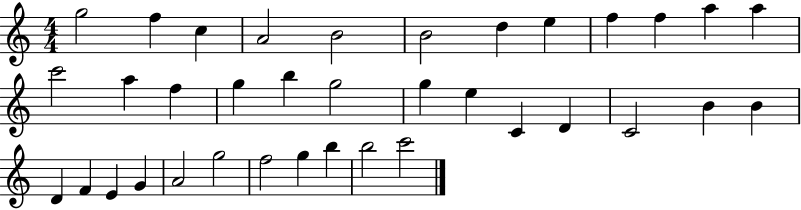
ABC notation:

X:1
T:
M:4/4
L:1/8
K:C
g4 f2 c2 | A4 B4 | B4 d2 e2 | f2 f2 a2 a2 |
c'4 a2 f2 | g2 b2 g4 | g2 e2 C2 D2 | C4 B2 B2 |
D2 F2 E2 G2 | A4 g4 | f4 g2 b2 | b4 c'4 |]